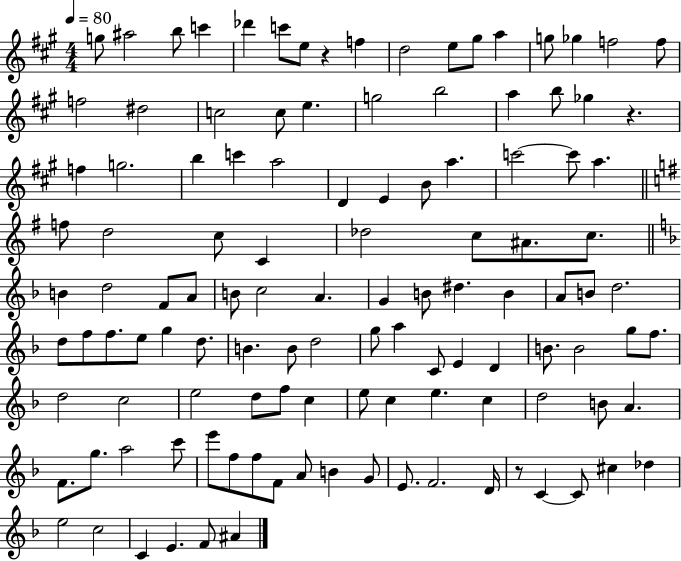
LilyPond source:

{
  \clef treble
  \numericTimeSignature
  \time 4/4
  \key a \major
  \tempo 4 = 80
  g''8 ais''2 b''8 c'''4 | des'''4 c'''8 e''8 r4 f''4 | d''2 e''8 gis''8 a''4 | g''8 ges''4 f''2 f''8 | \break f''2 dis''2 | c''2 c''8 e''4. | g''2 b''2 | a''4 b''8 ges''4 r4. | \break f''4 g''2. | b''4 c'''4 a''2 | d'4 e'4 b'8 a''4. | c'''2~ c'''8 a''4. | \break \bar "||" \break \key e \minor f''8 d''2 c''8 c'4 | des''2 c''8 ais'8. c''8. | \bar "||" \break \key d \minor b'4 d''2 f'8 a'8 | b'8 c''2 a'4. | g'4 b'8 dis''4. b'4 | a'8 b'8 d''2. | \break d''8 f''8 f''8. e''8 g''4 d''8. | b'4. b'8 d''2 | g''8 a''4 c'8 e'4 d'4 | b'8. b'2 g''8 f''8. | \break d''2 c''2 | e''2 d''8 f''8 c''4 | e''8 c''4 e''4. c''4 | d''2 b'8 a'4. | \break f'8. g''8. a''2 c'''8 | e'''8 f''8 f''8 f'8 a'8 b'4 g'8 | e'8. f'2. d'16 | r8 c'4~ c'8 cis''4 des''4 | \break e''2 c''2 | c'4 e'4. f'8 ais'4 | \bar "|."
}